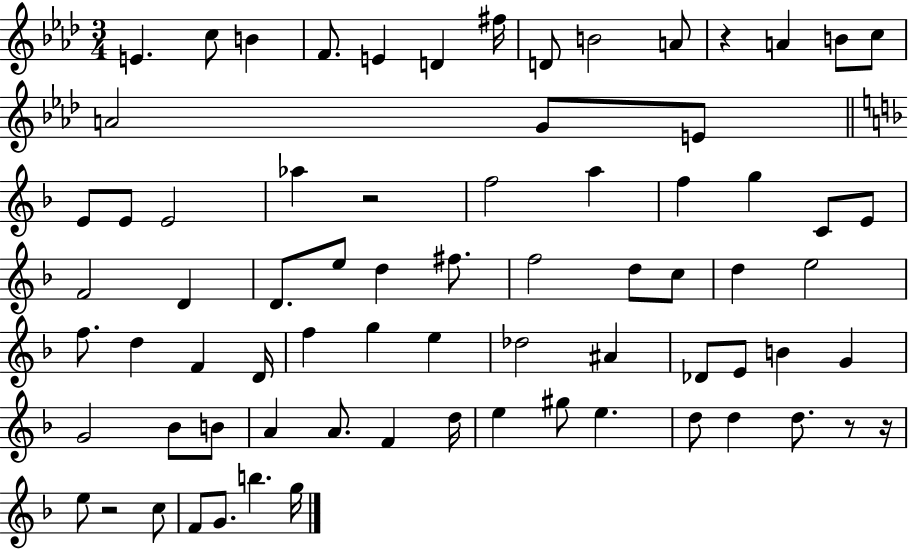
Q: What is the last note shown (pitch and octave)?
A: G5